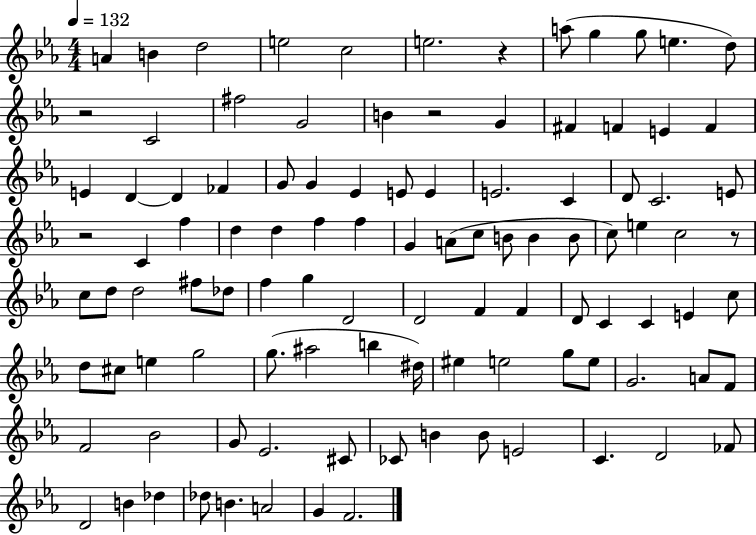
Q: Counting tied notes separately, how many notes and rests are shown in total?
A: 105